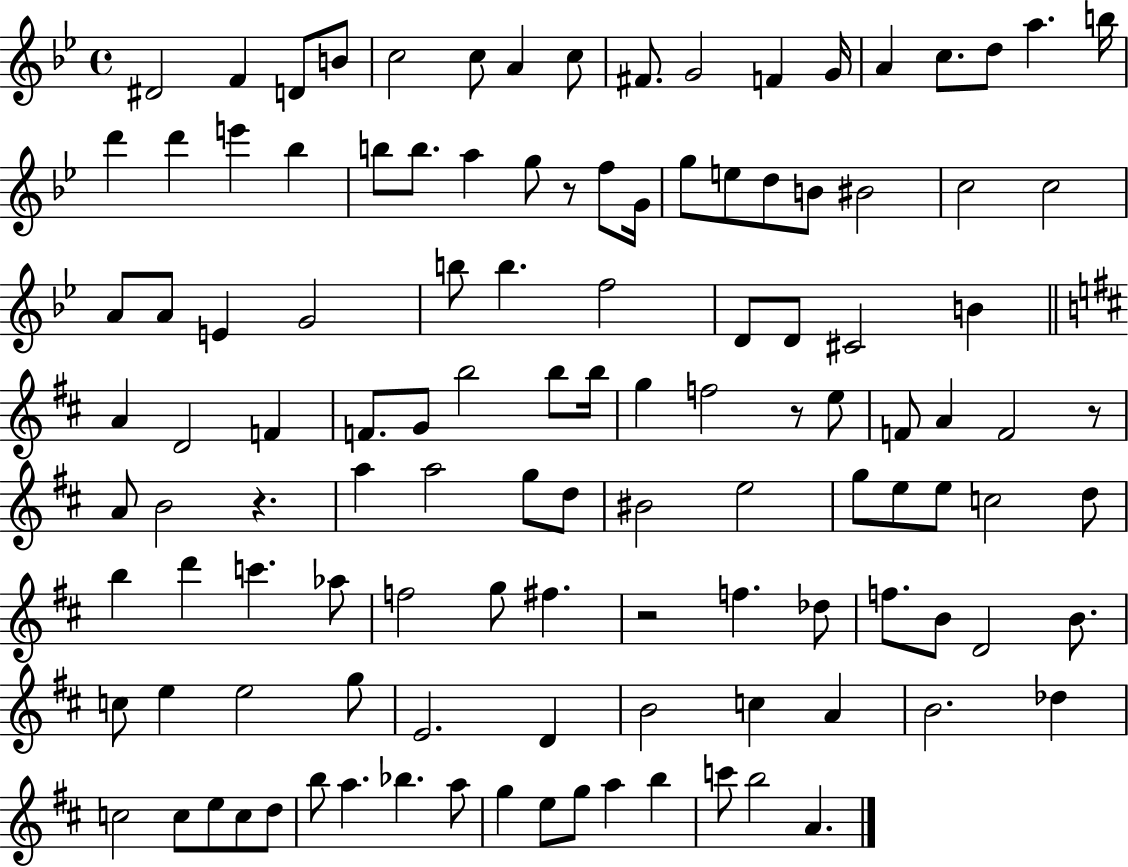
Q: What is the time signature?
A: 4/4